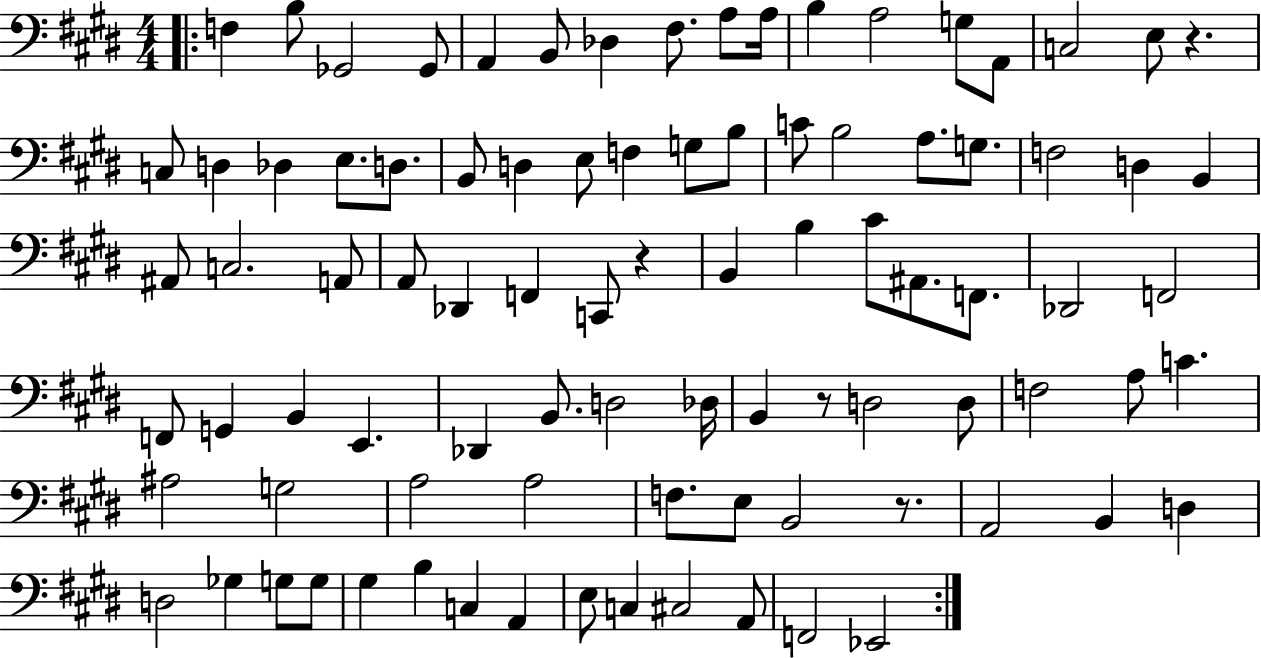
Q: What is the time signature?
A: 4/4